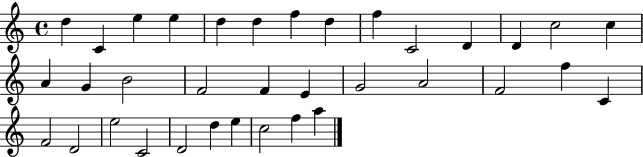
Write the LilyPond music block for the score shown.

{
  \clef treble
  \time 4/4
  \defaultTimeSignature
  \key c \major
  d''4 c'4 e''4 e''4 | d''4 d''4 f''4 d''4 | f''4 c'2 d'4 | d'4 c''2 c''4 | \break a'4 g'4 b'2 | f'2 f'4 e'4 | g'2 a'2 | f'2 f''4 c'4 | \break f'2 d'2 | e''2 c'2 | d'2 d''4 e''4 | c''2 f''4 a''4 | \break \bar "|."
}